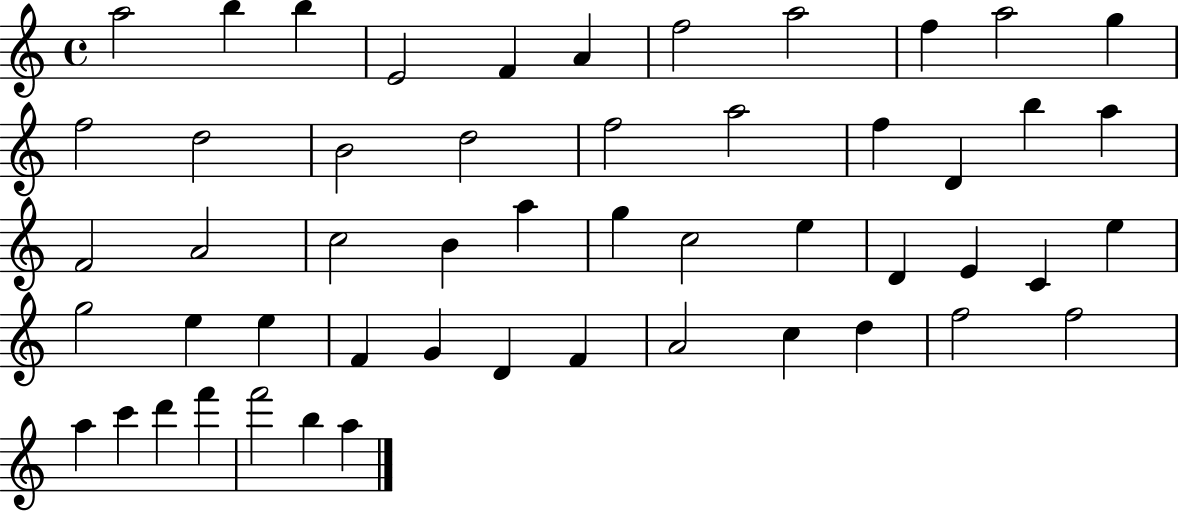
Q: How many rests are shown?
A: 0